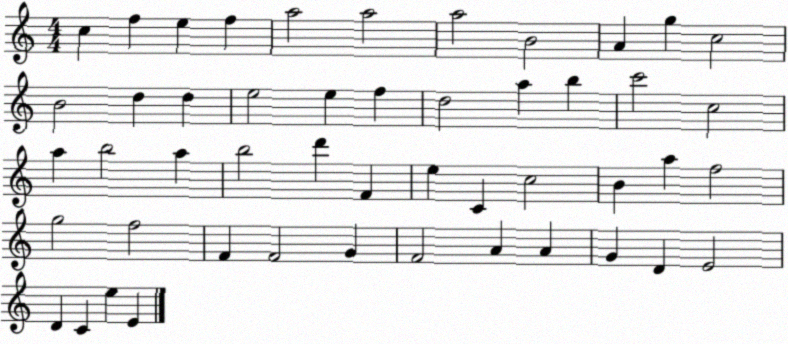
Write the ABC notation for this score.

X:1
T:
M:4/4
L:1/8
K:C
c2 f2 e2 f2 | a4 a4 | a4 B4 | A2 g2 c4 |
B4 d2 d2 | e4 e2 f2 | d4 a2 b2 | c'4 c4 |
a2 b4 a2 | b4 d'2 F2 | e2 C2 c4 | B2 a2 f4 |
g4 f4 | F2 F4 G2 | F4 A2 A2 | G2 D2 E4 |
D2 C2 e2 E2 |]